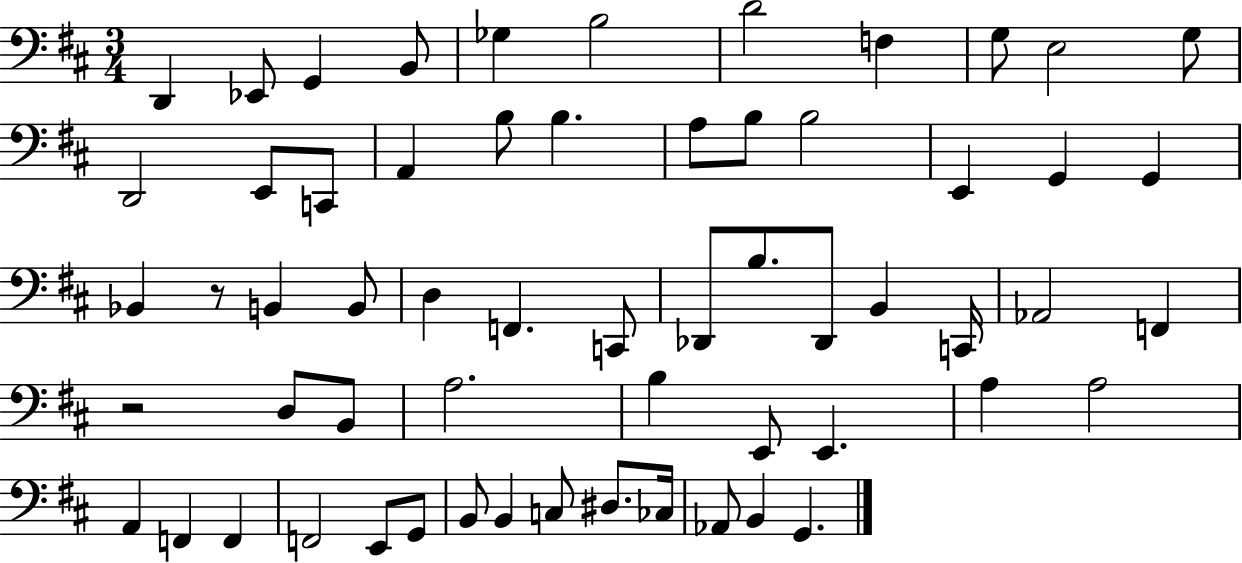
X:1
T:
M:3/4
L:1/8
K:D clef=bass
D,,2 _E,, G,,2 B,, | _G,2 B,4 | D4 =F,2 | G, E,4 G, |
D,,4 E,, =C,, | A,,2 B, B,3 | A, B, B,4 | E,,2 G,,2 G,,2 |
_B,,2 z =B,,2 =B,, | D,2 =F,,3 =C,, | _D,, B,3/2 _D,, B,,2 =C,,/2 | _A,,4 =F,,2 |
z4 D, B,, | A,6 | B,2 E,, E,,3 | A,2 A,4 |
A,,2 =F,,2 =F,,2 | =F,,4 E,, G,, | B,, B,,2 =C, ^D,3/2 _C,/2 | _A,, B,,2 G,,3 |]